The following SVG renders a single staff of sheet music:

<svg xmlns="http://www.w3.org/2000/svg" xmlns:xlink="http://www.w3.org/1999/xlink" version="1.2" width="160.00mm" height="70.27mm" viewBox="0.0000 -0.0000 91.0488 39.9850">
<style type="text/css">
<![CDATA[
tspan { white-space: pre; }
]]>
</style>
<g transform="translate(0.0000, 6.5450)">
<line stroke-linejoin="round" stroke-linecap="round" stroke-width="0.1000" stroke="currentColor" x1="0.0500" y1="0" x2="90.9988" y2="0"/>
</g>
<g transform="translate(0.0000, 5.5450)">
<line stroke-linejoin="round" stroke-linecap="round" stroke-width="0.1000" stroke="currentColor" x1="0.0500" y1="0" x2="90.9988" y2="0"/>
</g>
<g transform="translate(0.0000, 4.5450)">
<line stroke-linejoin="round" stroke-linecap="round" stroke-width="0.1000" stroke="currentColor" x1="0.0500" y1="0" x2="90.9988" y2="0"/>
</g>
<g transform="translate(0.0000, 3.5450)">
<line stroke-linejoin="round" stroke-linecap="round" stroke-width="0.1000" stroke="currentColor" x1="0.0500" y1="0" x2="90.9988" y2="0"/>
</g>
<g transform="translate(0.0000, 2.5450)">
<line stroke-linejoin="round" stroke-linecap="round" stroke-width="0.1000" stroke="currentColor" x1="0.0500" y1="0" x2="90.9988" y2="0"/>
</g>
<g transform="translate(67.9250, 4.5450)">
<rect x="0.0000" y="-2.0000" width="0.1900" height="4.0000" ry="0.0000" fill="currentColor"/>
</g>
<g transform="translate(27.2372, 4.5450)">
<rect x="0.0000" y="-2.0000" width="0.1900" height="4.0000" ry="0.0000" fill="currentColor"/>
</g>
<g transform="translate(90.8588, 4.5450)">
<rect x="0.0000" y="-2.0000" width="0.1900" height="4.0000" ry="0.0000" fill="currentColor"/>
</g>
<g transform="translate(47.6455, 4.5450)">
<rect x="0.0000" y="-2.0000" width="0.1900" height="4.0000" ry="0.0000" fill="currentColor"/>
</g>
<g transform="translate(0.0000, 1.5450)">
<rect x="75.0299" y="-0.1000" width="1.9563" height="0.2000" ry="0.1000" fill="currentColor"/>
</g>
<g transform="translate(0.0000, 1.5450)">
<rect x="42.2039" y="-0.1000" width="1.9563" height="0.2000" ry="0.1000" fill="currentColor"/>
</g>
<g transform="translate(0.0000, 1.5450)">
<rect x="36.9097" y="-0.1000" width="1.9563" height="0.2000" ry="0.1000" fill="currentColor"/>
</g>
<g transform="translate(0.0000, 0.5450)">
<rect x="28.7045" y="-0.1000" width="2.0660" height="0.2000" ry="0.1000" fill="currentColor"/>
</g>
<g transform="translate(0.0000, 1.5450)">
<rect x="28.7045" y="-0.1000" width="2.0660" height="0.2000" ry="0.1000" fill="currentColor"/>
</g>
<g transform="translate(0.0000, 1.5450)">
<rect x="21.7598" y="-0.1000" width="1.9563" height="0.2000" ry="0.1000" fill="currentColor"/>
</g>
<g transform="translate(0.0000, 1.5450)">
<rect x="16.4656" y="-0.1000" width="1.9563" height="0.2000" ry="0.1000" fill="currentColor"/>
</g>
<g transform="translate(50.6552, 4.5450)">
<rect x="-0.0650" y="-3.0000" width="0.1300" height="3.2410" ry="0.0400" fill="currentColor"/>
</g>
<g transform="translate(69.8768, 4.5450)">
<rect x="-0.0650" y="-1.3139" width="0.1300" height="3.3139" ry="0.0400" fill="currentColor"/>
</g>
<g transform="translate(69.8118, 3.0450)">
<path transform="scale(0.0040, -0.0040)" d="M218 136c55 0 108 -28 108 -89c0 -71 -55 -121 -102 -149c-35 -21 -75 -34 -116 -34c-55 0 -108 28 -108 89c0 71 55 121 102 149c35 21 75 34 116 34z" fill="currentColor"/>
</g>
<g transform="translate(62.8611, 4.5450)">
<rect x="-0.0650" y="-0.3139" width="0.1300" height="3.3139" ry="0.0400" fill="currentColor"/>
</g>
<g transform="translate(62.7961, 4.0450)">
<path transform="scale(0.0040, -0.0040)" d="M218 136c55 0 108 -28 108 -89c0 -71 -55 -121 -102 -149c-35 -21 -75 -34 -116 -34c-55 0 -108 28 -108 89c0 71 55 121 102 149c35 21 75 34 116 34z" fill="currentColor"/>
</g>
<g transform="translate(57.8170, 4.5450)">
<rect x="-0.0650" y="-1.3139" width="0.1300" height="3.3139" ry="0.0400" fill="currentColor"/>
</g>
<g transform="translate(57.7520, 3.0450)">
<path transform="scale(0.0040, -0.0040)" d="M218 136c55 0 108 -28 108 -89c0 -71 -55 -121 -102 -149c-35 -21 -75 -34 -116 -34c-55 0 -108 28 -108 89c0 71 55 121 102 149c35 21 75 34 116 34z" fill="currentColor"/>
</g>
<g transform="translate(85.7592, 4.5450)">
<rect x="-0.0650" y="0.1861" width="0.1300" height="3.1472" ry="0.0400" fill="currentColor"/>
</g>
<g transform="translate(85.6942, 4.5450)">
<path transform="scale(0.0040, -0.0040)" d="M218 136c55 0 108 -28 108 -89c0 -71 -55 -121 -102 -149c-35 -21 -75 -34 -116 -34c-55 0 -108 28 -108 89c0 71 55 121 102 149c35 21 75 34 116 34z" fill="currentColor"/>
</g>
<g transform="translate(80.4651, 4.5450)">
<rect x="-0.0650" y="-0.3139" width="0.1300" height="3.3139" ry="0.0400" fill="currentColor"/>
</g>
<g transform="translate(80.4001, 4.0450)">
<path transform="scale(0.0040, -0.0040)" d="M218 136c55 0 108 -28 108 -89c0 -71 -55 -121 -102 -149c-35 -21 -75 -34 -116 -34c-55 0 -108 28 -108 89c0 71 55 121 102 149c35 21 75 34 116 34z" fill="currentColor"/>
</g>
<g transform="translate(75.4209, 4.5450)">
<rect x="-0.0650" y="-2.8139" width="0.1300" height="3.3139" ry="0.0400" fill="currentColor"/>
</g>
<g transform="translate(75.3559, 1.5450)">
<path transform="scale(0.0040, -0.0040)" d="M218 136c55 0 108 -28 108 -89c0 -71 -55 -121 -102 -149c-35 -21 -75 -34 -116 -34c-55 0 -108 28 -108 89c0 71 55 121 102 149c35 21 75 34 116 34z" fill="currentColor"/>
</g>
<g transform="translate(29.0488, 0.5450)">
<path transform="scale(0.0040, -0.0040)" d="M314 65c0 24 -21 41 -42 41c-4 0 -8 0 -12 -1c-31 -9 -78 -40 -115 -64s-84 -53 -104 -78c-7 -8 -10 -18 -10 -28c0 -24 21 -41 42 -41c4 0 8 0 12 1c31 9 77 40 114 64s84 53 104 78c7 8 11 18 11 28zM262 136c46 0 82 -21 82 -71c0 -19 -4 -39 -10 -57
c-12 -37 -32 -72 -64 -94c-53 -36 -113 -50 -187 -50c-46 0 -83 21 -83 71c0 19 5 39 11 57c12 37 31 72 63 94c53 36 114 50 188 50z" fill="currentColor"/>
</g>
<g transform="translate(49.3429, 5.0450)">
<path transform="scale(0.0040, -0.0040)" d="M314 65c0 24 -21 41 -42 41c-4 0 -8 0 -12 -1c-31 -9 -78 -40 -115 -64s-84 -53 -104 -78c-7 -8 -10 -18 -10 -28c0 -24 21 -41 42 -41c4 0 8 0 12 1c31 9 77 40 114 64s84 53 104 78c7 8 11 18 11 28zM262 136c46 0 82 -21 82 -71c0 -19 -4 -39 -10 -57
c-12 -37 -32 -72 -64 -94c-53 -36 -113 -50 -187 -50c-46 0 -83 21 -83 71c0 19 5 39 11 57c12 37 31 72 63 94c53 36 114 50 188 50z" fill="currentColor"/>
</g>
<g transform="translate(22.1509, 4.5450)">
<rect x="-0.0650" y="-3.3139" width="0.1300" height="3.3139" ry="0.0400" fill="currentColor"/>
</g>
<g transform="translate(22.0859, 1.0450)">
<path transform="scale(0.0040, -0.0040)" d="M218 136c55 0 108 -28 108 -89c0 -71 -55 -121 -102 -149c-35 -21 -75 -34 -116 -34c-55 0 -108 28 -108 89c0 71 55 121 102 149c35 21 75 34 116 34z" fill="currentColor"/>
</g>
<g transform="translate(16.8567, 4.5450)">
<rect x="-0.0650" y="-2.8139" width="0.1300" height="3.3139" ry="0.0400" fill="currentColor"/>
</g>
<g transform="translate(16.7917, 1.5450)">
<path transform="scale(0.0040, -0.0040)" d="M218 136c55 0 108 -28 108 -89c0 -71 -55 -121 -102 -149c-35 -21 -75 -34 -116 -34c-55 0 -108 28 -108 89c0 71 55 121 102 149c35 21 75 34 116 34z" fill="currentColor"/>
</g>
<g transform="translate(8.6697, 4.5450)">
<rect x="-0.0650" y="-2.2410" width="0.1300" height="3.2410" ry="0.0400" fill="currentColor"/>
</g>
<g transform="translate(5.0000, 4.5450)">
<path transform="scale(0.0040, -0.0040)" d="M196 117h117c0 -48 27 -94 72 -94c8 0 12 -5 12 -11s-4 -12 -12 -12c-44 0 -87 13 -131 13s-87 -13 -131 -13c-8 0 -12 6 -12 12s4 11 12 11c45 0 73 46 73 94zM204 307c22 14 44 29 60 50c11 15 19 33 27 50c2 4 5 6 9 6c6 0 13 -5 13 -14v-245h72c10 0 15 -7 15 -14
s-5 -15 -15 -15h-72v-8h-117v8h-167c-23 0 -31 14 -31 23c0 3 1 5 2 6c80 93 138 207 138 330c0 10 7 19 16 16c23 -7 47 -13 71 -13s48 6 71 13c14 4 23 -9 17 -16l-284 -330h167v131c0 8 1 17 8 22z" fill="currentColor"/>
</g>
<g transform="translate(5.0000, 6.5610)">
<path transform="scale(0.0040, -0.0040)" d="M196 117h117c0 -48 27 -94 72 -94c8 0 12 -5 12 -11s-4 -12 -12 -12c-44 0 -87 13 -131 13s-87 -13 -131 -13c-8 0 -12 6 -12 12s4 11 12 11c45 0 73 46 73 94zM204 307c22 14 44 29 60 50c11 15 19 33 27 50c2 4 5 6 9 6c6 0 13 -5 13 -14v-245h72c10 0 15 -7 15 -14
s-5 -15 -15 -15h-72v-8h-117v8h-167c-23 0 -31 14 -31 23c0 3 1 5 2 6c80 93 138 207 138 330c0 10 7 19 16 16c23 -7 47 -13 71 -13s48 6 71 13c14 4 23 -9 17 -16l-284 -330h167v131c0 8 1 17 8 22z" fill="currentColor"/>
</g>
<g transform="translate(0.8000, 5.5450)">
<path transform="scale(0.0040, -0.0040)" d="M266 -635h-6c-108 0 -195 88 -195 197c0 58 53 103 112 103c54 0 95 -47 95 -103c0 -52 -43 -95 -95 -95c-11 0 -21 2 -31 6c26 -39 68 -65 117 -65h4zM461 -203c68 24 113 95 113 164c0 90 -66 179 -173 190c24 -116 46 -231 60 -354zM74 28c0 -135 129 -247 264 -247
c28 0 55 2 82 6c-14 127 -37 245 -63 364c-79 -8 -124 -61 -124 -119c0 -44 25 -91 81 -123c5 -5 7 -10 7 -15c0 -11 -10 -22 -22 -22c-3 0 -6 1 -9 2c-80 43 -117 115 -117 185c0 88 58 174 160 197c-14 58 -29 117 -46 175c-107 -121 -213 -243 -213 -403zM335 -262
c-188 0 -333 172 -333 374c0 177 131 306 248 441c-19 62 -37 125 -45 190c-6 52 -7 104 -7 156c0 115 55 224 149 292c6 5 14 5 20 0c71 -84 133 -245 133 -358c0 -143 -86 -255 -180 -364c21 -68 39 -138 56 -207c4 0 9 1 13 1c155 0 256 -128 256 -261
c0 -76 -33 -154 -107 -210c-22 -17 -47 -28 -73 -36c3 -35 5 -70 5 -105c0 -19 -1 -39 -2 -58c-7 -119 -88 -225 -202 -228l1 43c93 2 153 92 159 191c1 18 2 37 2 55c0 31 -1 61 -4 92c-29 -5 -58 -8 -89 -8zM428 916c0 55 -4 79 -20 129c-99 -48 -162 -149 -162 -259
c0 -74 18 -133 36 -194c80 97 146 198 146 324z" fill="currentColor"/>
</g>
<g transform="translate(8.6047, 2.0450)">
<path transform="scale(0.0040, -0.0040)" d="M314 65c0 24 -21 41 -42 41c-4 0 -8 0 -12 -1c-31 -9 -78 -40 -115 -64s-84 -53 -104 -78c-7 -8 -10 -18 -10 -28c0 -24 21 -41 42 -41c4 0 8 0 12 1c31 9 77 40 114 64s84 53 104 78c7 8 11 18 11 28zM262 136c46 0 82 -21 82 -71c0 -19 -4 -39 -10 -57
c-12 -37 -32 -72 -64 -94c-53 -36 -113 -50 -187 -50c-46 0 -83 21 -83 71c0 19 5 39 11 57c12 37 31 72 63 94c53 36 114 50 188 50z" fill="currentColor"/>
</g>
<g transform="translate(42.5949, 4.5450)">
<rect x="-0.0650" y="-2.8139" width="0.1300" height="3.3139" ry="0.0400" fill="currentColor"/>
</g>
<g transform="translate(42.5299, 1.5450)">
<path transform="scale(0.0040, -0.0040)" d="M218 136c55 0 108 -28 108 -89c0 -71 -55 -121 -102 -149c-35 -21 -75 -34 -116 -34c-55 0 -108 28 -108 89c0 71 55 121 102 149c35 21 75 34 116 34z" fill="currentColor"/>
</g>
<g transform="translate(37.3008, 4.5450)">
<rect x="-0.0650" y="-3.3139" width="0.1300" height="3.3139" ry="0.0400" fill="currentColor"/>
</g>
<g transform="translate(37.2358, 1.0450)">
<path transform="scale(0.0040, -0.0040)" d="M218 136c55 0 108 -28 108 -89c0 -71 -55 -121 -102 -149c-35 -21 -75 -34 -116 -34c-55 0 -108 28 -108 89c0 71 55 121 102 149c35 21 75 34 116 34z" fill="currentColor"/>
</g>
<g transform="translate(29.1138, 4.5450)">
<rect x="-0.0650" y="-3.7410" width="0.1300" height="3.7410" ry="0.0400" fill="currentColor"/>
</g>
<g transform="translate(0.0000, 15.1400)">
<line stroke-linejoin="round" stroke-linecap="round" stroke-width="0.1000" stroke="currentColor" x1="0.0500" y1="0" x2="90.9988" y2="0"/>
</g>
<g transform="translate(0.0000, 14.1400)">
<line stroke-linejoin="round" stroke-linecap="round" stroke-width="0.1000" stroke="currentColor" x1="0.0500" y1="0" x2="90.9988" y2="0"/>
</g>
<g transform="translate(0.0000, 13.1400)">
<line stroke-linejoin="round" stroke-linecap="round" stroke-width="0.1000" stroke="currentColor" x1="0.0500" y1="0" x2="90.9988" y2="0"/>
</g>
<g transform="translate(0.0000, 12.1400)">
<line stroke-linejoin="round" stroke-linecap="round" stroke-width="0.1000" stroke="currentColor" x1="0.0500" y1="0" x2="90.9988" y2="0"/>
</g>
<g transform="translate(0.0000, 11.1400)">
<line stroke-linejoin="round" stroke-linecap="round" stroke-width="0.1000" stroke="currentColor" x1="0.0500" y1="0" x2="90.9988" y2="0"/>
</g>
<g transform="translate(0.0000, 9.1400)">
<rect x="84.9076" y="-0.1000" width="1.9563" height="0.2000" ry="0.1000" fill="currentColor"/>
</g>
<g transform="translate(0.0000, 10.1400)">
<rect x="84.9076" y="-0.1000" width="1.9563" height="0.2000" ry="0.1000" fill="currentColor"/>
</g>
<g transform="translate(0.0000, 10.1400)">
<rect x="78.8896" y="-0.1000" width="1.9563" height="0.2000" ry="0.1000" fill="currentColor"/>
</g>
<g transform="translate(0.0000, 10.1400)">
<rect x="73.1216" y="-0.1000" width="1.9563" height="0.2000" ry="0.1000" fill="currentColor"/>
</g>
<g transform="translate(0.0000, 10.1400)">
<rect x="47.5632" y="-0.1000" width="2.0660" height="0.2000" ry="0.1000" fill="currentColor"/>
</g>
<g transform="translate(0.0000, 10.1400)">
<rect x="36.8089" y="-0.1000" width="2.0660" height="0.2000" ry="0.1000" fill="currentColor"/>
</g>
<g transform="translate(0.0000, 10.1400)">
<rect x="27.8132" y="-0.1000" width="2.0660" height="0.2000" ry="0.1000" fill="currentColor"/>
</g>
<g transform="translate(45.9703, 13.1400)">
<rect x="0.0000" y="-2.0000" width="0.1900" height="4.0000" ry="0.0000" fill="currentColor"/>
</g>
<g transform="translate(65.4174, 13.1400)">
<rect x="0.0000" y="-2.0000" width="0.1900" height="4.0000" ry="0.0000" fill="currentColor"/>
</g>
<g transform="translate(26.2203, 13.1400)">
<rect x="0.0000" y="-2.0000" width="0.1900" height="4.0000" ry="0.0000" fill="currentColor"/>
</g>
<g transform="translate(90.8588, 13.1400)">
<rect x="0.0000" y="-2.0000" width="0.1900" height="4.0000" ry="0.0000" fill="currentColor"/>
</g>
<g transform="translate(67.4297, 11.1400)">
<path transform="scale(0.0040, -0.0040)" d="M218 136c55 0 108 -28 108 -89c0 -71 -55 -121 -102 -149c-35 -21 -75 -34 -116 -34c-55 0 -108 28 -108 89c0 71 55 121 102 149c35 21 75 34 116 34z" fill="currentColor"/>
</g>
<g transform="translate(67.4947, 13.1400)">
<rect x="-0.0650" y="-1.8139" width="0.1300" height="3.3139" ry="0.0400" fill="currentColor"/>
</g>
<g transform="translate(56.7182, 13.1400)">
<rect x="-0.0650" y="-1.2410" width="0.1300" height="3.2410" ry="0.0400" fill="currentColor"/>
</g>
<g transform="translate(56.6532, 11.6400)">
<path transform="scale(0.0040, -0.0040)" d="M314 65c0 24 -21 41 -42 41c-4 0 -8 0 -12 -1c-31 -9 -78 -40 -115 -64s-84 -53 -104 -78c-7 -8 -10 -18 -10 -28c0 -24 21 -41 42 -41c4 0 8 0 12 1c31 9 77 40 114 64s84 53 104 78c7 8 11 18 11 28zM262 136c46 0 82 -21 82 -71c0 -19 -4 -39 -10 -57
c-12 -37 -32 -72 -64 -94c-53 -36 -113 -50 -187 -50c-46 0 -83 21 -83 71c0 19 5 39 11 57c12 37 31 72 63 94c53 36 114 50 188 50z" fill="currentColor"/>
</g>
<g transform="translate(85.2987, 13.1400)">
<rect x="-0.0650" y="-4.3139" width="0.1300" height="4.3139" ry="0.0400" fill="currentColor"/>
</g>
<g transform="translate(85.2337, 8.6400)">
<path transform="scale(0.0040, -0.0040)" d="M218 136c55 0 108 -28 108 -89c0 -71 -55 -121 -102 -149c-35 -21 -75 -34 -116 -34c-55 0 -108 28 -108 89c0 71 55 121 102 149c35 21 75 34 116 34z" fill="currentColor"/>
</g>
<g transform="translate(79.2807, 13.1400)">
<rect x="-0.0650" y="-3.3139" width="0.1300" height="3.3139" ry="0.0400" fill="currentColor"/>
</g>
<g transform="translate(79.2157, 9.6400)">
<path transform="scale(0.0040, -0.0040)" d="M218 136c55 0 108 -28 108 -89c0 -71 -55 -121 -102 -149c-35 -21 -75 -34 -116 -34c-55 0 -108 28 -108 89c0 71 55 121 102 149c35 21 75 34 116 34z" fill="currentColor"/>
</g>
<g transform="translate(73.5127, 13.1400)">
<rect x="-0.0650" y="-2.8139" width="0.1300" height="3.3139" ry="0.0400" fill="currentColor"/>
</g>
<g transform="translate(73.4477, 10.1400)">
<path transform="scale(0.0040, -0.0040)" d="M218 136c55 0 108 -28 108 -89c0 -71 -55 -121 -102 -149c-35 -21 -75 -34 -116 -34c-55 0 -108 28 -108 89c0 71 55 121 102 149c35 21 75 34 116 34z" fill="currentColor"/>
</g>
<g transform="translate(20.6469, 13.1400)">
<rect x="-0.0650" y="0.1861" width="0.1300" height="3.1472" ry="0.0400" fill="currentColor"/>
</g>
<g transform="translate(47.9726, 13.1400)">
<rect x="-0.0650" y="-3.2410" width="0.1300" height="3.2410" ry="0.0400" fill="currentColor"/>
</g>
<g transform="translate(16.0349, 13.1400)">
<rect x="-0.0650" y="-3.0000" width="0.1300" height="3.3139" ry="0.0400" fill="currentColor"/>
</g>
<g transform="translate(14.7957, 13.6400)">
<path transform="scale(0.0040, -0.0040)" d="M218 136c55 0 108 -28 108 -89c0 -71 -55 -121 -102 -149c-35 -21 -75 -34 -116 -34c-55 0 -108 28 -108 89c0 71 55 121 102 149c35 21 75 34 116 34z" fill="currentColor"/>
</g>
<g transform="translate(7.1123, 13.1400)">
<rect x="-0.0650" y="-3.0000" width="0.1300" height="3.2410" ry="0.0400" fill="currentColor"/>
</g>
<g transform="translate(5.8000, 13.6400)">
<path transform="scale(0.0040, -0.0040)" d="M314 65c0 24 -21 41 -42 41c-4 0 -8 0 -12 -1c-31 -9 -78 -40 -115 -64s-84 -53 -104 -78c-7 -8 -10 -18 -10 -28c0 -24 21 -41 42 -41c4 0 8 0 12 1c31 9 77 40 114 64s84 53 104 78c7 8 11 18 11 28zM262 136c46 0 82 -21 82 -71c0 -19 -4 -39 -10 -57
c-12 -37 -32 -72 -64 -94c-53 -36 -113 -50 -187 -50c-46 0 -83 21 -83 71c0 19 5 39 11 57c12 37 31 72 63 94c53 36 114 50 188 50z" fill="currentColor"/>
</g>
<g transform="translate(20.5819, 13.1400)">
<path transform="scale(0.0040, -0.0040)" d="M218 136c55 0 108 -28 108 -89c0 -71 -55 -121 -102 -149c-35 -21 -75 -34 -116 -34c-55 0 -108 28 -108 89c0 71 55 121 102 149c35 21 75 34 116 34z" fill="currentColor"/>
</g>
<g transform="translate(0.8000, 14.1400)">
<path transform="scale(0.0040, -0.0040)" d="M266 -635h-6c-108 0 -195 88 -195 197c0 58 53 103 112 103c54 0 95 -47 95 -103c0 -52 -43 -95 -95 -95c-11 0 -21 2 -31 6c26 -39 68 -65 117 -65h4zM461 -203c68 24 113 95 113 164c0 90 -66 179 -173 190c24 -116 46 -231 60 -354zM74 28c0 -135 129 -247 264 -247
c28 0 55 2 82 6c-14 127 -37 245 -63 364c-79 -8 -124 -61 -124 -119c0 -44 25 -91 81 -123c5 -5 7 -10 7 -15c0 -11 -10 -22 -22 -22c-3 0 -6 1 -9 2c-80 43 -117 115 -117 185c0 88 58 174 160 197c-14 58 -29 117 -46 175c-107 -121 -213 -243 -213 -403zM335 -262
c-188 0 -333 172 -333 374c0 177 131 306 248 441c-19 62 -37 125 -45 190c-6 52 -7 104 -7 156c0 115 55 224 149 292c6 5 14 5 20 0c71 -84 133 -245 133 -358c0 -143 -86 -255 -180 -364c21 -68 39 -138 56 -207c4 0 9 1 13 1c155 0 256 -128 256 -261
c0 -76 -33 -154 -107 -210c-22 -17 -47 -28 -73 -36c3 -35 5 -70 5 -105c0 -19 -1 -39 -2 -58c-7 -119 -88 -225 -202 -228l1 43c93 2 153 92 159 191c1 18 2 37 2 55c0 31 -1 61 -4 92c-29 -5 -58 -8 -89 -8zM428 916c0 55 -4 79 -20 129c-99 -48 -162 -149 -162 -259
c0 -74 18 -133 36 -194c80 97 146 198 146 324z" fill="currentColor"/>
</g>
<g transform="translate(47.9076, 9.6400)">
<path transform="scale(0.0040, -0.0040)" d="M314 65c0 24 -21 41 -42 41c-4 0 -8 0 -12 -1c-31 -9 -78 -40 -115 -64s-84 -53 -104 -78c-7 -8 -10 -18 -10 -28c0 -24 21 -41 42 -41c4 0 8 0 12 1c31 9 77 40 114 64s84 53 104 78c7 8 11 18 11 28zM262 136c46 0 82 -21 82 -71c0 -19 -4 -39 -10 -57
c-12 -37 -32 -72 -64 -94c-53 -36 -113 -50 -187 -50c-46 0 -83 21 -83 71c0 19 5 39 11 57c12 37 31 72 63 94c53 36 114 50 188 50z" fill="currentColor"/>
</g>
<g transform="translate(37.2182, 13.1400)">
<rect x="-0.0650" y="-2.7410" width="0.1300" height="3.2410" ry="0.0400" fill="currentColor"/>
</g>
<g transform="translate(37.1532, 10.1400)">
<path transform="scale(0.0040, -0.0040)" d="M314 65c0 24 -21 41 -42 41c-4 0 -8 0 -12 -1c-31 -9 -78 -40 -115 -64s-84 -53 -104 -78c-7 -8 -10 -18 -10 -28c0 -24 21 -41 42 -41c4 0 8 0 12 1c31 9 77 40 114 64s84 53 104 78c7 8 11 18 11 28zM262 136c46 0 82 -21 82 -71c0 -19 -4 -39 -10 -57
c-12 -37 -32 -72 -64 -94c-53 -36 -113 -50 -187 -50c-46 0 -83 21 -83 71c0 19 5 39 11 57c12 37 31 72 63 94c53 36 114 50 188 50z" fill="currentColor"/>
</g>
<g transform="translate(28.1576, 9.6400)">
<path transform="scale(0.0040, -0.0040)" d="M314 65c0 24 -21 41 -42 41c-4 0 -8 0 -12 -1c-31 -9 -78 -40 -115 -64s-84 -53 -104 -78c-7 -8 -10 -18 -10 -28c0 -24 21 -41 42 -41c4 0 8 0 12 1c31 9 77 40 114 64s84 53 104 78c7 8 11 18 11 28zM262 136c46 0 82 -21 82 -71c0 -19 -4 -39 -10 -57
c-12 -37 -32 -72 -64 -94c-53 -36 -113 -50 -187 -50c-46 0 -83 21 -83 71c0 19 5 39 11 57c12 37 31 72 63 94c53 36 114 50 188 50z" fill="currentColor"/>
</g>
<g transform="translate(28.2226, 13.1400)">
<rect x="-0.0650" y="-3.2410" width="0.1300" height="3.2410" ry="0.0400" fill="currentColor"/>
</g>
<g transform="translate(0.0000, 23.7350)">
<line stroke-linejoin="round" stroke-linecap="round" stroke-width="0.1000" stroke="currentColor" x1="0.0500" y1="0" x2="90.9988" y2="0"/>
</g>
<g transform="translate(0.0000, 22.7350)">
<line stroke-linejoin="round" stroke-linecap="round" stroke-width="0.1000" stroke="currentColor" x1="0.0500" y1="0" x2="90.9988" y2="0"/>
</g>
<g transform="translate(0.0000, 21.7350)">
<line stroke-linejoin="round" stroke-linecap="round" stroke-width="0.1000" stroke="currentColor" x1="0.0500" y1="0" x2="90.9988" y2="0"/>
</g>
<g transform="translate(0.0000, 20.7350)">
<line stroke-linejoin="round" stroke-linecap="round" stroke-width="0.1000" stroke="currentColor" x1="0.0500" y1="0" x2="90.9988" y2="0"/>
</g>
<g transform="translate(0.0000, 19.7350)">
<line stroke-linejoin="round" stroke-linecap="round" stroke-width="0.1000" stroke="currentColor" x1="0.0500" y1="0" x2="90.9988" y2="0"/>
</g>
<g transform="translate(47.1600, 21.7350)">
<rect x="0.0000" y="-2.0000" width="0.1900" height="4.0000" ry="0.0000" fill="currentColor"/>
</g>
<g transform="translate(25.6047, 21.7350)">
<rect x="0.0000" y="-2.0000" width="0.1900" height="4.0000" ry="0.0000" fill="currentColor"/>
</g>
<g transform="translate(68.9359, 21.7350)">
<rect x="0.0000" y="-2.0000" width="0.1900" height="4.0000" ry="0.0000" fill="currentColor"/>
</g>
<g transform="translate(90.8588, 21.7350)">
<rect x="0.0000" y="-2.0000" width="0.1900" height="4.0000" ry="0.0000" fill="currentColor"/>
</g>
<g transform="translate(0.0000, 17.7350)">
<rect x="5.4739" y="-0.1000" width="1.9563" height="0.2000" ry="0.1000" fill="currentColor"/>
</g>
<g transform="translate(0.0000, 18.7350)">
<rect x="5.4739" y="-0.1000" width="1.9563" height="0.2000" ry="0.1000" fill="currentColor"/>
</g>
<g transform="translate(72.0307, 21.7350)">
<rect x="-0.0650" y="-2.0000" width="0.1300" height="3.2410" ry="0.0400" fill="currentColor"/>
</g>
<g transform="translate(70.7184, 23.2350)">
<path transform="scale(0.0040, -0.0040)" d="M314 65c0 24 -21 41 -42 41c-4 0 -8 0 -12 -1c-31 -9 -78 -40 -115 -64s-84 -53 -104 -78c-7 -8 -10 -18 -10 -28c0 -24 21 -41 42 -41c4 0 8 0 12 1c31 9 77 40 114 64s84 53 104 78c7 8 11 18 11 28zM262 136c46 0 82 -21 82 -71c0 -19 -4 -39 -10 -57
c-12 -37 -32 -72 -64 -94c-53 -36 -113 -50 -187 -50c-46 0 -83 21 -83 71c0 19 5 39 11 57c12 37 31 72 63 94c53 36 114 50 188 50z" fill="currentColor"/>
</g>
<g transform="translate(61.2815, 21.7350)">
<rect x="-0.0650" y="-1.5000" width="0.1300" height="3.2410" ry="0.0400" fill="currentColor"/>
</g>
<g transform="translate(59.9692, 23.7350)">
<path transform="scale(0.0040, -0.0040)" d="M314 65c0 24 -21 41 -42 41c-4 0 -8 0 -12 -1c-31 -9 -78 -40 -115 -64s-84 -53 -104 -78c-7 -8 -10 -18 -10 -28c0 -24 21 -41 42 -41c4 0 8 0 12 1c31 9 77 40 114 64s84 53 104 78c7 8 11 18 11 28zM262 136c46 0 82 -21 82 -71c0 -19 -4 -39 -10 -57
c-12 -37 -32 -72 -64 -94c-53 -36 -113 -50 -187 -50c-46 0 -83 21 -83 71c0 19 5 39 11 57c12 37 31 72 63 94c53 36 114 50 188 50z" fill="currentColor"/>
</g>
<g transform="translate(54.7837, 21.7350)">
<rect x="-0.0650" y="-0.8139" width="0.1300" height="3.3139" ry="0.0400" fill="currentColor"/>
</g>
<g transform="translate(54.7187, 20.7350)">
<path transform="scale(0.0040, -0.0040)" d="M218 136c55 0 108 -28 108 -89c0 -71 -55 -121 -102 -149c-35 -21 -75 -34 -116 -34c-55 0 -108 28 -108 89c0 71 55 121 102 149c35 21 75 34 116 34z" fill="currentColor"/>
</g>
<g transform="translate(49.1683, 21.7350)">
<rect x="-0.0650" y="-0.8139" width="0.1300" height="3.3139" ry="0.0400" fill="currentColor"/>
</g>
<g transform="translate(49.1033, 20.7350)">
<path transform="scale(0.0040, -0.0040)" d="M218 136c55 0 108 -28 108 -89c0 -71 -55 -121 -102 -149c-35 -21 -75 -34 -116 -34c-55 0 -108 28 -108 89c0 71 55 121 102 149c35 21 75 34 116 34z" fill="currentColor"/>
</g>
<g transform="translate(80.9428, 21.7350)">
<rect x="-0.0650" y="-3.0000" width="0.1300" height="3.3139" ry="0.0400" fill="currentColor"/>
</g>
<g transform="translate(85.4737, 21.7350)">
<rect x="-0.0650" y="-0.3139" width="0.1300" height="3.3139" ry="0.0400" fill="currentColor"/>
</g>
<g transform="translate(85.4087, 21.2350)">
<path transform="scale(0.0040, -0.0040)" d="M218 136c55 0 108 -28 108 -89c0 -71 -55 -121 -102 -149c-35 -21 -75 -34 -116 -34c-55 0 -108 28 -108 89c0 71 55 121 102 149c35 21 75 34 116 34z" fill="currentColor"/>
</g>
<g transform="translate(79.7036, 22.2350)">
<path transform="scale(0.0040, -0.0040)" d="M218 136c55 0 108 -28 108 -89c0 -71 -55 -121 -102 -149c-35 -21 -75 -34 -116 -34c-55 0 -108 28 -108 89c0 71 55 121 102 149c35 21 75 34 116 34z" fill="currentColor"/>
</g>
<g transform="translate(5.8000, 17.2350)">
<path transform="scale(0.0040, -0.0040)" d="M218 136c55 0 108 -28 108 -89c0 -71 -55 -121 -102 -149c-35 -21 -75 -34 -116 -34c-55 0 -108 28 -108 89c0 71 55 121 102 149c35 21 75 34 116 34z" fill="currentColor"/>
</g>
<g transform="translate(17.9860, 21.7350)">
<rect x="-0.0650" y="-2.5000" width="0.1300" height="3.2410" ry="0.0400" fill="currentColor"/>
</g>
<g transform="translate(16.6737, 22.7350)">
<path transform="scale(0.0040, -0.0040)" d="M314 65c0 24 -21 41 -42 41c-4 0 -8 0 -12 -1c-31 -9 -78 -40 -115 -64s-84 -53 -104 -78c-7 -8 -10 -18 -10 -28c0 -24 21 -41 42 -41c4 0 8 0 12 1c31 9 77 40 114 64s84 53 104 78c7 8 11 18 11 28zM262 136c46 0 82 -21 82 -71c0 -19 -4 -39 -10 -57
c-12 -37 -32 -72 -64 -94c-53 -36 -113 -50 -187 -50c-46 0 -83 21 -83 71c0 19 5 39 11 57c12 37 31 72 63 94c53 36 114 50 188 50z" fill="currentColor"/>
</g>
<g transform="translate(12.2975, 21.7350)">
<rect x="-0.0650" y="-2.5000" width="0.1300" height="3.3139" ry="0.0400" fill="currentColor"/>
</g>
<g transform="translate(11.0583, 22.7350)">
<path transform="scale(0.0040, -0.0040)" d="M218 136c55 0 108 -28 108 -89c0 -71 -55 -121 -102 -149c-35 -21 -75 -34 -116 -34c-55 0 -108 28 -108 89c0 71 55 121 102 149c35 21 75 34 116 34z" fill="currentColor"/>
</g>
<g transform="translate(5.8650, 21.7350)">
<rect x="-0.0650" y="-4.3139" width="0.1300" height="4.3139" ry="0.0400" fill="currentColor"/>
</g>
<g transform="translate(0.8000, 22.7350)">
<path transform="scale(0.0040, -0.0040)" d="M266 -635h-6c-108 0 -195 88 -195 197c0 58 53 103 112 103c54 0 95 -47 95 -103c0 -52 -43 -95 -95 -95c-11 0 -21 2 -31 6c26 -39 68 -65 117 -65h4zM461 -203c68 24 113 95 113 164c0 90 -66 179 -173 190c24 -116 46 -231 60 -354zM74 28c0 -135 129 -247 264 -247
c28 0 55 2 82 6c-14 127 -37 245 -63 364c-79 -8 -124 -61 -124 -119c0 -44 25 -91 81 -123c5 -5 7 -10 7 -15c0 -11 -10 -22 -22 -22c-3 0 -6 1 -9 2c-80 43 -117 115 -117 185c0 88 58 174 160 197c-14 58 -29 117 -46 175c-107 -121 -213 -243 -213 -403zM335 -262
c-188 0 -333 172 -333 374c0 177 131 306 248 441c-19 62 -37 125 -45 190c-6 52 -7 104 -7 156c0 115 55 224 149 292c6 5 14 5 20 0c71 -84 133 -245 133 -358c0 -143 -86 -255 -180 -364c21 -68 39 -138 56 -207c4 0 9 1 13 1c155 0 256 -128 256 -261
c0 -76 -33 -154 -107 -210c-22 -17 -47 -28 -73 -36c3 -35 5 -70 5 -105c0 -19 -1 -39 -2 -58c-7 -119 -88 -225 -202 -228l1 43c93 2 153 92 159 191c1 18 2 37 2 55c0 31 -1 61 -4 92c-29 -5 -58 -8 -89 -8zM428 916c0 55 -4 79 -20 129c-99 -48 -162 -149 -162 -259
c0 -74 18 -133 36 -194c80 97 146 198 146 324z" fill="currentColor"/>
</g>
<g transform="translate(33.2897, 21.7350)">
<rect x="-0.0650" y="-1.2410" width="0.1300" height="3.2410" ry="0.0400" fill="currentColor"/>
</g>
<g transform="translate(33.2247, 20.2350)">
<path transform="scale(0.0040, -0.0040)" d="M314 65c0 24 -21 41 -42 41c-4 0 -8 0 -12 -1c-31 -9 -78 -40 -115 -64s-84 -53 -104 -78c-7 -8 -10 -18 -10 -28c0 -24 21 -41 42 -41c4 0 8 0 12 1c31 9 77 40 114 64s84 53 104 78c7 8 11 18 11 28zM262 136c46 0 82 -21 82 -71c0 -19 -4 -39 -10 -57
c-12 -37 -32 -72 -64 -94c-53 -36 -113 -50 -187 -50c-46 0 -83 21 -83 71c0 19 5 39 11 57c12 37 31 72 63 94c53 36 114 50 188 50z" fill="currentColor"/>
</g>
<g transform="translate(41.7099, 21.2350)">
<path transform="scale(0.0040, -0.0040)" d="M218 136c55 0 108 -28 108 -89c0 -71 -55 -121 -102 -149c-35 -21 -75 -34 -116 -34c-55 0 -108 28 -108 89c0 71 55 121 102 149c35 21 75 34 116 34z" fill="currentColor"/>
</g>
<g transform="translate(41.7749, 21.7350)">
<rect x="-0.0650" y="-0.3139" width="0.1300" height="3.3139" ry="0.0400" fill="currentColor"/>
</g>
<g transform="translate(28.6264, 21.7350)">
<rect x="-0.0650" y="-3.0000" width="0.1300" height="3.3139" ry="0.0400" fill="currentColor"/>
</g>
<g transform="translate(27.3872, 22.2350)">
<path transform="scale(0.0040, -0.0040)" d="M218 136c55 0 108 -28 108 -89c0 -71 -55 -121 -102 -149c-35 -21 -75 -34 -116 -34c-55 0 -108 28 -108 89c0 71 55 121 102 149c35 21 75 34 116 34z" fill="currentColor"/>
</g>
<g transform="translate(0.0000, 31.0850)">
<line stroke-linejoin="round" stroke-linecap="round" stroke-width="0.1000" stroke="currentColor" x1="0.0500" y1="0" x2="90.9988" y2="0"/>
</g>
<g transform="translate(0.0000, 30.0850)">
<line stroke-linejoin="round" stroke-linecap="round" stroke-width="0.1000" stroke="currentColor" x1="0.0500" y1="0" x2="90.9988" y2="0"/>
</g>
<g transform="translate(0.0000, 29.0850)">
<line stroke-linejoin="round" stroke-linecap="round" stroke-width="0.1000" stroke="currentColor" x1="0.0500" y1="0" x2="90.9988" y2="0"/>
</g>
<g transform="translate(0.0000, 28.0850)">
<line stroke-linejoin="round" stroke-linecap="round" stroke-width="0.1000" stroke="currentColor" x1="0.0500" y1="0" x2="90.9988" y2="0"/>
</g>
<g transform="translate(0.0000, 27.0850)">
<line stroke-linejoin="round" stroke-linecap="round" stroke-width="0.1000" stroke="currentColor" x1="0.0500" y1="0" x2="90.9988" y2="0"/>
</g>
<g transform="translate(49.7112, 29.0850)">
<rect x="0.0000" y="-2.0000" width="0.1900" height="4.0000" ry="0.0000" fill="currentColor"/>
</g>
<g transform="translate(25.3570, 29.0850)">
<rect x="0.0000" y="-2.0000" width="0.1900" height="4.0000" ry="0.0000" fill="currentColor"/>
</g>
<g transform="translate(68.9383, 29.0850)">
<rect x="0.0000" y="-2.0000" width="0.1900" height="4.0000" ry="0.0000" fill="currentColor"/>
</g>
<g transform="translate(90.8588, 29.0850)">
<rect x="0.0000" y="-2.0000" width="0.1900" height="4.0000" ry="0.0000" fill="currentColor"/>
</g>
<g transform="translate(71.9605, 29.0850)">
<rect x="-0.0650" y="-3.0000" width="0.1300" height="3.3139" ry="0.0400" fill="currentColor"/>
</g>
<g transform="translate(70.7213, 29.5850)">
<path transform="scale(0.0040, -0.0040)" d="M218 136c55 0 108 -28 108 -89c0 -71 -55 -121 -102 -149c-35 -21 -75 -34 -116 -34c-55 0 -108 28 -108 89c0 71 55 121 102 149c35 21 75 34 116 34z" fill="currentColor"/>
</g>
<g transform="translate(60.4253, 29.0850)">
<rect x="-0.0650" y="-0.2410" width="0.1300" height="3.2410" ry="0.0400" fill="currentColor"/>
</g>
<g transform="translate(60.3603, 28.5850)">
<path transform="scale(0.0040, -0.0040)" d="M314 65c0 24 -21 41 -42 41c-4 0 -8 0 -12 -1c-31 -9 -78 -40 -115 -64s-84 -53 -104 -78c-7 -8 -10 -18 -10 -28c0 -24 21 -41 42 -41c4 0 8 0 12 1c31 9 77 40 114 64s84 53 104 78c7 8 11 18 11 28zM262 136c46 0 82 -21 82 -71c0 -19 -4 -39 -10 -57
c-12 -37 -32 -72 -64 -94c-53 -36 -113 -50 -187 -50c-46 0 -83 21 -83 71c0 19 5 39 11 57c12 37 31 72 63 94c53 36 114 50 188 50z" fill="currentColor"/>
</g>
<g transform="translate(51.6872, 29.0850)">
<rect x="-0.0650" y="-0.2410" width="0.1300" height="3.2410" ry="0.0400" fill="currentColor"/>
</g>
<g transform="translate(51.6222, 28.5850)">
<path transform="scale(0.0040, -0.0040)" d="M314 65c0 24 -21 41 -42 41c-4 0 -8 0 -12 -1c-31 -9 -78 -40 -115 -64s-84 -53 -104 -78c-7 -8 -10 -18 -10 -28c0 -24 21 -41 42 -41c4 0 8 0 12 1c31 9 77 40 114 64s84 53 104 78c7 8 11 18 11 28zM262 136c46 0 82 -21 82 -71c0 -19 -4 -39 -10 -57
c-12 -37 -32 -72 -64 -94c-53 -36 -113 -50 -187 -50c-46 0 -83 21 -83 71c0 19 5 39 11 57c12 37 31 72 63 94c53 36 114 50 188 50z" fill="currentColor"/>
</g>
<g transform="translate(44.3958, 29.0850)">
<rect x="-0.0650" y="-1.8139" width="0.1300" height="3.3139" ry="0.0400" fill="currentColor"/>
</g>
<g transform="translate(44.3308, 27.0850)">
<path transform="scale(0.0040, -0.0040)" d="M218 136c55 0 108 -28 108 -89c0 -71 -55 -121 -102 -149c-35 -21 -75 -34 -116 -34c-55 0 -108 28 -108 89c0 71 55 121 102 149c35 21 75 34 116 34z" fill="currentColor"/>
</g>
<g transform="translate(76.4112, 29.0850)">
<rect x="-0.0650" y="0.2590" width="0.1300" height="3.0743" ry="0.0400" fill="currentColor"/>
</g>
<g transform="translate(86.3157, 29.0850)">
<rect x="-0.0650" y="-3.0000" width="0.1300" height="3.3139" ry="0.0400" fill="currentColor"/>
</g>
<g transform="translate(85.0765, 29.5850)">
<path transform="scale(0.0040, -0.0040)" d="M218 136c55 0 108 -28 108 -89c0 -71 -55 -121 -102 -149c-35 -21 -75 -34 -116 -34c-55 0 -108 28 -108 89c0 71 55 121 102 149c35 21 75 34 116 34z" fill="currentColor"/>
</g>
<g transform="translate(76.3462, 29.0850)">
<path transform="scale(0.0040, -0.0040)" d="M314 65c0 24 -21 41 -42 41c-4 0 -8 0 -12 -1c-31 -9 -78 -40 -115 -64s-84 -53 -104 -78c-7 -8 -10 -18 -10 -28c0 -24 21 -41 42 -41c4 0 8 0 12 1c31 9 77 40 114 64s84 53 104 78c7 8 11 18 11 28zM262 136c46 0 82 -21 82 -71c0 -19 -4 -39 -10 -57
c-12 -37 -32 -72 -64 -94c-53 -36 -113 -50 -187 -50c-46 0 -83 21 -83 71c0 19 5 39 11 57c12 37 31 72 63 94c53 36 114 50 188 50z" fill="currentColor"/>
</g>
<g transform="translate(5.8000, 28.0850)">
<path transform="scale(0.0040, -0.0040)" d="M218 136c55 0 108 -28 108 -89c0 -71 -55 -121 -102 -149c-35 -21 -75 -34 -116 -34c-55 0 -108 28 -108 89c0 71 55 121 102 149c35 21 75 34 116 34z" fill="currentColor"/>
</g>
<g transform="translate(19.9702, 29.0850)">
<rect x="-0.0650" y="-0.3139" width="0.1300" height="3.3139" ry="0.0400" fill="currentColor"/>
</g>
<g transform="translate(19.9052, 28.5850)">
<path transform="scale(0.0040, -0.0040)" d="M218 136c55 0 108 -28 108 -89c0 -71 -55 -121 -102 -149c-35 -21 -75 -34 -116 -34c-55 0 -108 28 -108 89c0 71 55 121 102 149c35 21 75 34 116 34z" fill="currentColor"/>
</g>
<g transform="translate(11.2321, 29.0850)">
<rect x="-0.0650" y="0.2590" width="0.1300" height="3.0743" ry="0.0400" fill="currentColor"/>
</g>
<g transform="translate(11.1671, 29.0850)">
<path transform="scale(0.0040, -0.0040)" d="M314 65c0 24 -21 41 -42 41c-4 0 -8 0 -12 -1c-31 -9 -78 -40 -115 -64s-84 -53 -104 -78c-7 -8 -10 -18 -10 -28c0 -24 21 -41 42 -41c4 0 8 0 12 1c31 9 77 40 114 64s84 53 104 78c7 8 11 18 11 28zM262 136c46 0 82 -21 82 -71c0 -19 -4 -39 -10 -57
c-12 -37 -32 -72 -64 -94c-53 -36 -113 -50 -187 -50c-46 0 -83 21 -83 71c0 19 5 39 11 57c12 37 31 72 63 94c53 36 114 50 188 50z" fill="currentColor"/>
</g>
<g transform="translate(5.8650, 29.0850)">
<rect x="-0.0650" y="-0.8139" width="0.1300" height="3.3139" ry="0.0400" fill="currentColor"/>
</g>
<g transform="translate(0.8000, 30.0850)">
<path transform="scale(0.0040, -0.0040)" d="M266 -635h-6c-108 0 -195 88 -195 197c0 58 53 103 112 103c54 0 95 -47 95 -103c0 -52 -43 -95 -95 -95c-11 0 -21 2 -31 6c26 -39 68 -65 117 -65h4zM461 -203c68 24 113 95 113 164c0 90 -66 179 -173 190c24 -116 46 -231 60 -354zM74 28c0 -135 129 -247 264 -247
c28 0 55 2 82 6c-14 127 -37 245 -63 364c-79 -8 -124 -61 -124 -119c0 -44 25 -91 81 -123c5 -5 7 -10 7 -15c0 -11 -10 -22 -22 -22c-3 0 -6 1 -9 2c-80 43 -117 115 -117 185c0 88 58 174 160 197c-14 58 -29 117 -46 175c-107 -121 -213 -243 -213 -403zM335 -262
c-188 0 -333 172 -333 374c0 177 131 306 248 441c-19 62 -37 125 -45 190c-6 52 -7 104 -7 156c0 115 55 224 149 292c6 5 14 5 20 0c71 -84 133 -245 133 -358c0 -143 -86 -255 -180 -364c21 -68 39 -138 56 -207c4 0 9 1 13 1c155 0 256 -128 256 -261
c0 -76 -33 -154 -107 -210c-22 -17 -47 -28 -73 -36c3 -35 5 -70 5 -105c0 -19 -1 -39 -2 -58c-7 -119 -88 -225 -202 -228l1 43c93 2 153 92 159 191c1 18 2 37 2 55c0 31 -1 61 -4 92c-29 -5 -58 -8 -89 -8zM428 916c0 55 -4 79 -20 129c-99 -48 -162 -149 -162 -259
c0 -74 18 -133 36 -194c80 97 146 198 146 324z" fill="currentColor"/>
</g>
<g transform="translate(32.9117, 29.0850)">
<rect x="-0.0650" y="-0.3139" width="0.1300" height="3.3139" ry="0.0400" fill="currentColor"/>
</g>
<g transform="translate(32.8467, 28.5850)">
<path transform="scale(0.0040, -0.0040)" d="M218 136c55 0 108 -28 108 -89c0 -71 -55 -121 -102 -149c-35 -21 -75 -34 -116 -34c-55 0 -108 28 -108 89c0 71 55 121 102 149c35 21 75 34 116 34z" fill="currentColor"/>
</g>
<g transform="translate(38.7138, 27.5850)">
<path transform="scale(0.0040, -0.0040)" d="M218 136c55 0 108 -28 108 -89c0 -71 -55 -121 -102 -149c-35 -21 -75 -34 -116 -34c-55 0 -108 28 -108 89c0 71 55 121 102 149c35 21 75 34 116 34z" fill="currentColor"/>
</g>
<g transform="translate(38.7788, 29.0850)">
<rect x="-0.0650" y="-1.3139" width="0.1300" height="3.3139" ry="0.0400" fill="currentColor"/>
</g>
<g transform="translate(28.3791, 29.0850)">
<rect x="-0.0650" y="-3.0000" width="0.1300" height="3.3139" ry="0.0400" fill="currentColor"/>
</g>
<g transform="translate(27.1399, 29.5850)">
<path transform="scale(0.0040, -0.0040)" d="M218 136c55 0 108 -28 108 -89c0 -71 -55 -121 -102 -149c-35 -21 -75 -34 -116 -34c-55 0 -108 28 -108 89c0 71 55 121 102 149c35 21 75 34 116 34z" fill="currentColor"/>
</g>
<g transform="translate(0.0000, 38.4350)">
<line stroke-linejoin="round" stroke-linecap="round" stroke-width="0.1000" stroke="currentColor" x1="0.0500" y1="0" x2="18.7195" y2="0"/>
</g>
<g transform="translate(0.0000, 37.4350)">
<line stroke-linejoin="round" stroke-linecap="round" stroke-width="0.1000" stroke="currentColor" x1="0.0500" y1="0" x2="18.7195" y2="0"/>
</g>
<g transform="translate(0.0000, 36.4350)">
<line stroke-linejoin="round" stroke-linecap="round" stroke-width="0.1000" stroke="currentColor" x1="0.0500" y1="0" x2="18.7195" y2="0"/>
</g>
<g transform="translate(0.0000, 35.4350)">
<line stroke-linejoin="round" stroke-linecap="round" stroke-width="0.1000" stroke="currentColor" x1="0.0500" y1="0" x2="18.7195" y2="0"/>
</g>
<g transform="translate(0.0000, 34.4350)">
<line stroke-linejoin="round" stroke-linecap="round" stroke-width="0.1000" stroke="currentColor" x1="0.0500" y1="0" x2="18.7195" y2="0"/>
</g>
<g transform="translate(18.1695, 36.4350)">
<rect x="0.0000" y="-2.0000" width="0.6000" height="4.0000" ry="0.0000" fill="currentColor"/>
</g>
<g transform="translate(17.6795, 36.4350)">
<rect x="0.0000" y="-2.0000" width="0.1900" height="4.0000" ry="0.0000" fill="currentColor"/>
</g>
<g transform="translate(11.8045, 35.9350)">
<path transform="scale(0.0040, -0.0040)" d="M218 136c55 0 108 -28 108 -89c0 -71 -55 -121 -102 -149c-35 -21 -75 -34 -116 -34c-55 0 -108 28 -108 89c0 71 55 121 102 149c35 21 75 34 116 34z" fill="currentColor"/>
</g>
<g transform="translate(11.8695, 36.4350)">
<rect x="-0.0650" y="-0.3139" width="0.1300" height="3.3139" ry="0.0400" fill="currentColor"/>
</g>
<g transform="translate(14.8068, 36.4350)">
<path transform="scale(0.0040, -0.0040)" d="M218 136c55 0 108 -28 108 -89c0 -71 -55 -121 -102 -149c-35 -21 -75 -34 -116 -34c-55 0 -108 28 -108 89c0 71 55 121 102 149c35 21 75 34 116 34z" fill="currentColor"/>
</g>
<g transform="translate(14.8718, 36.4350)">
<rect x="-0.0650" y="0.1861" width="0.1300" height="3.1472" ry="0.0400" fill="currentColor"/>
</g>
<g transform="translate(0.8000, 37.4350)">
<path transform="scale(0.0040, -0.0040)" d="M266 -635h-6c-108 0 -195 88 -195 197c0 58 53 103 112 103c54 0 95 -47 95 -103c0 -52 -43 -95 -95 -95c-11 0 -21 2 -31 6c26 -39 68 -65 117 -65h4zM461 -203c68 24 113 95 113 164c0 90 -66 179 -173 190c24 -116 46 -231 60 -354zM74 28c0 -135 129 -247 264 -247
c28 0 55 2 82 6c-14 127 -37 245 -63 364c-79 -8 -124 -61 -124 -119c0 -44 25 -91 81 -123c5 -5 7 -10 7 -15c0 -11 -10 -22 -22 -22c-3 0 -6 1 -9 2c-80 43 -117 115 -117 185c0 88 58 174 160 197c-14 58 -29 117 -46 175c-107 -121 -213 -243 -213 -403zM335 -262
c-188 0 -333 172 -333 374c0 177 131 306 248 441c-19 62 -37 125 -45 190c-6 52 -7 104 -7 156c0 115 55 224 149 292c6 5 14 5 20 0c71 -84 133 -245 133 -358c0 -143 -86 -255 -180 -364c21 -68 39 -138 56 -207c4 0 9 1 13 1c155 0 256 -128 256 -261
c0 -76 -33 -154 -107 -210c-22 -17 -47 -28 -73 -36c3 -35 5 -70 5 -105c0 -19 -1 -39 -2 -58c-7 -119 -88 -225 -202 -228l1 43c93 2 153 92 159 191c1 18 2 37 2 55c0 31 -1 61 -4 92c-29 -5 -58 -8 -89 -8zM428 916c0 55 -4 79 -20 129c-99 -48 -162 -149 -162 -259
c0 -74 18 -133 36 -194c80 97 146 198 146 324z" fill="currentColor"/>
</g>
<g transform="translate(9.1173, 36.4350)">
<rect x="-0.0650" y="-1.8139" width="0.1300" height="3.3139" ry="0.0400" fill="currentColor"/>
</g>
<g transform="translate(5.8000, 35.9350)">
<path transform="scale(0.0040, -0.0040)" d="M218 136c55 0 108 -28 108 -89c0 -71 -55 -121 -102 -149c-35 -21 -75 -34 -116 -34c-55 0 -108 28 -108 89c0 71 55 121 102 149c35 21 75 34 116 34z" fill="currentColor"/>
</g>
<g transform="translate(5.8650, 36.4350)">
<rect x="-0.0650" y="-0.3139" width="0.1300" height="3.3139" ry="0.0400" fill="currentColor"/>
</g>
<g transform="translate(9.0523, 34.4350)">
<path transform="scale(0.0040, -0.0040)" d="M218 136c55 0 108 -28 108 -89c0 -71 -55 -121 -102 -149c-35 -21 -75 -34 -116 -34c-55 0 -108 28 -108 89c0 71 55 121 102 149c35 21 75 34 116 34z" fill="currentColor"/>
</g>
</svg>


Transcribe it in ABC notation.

X:1
T:
M:4/4
L:1/8
K:C
g4 a2 b2 | c'4 b2 a2 | A4 e2 c2 | e2 a2 c2 B2 |
A4 A2 B2 | b4 a4 | b4 e4 | f2 a2 b2 d'2 |
d'2 G2 G4 | A2 e4 c2 | d2 d2 E4 | F4 A2 c2 |
d2 B4 c2 | A2 c2 e2 f2 | c4 c4 | A2 B4 A2 |
c2 f2 c2 B2 |]